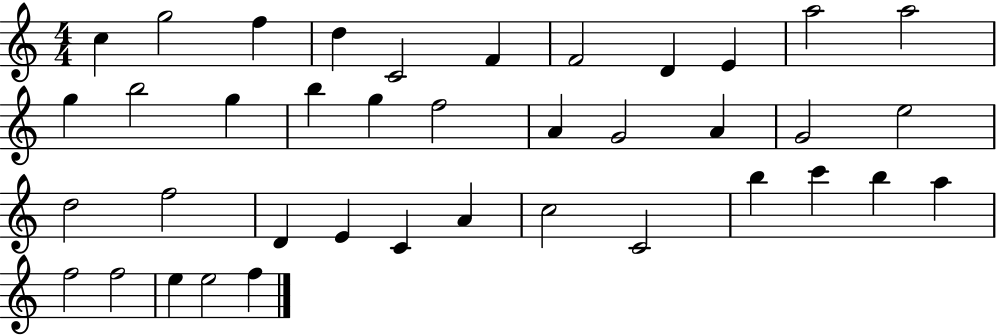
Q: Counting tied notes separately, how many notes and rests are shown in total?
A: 39